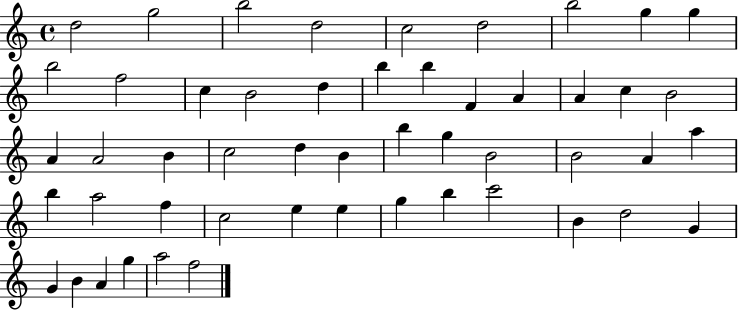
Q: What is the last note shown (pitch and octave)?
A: F5